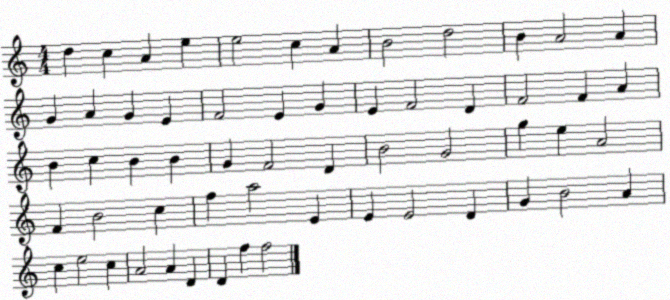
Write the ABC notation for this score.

X:1
T:
M:4/4
L:1/8
K:C
d2 c2 A2 e2 | e4 c2 A2 | B4 d4 | B2 A4 A2 |
G2 A2 G2 E2 | F4 E2 G2 | E2 F4 D2 | F4 F2 A2 |
B2 c2 B2 B2 | G2 F4 D2 | B4 G4 | g2 e2 A4 |
F2 B4 c2 | f2 a4 E2 | E2 E4 D2 | G2 B4 A2 |
c2 e4 c2 | A4 A2 D2 | D2 f2 f4 |]